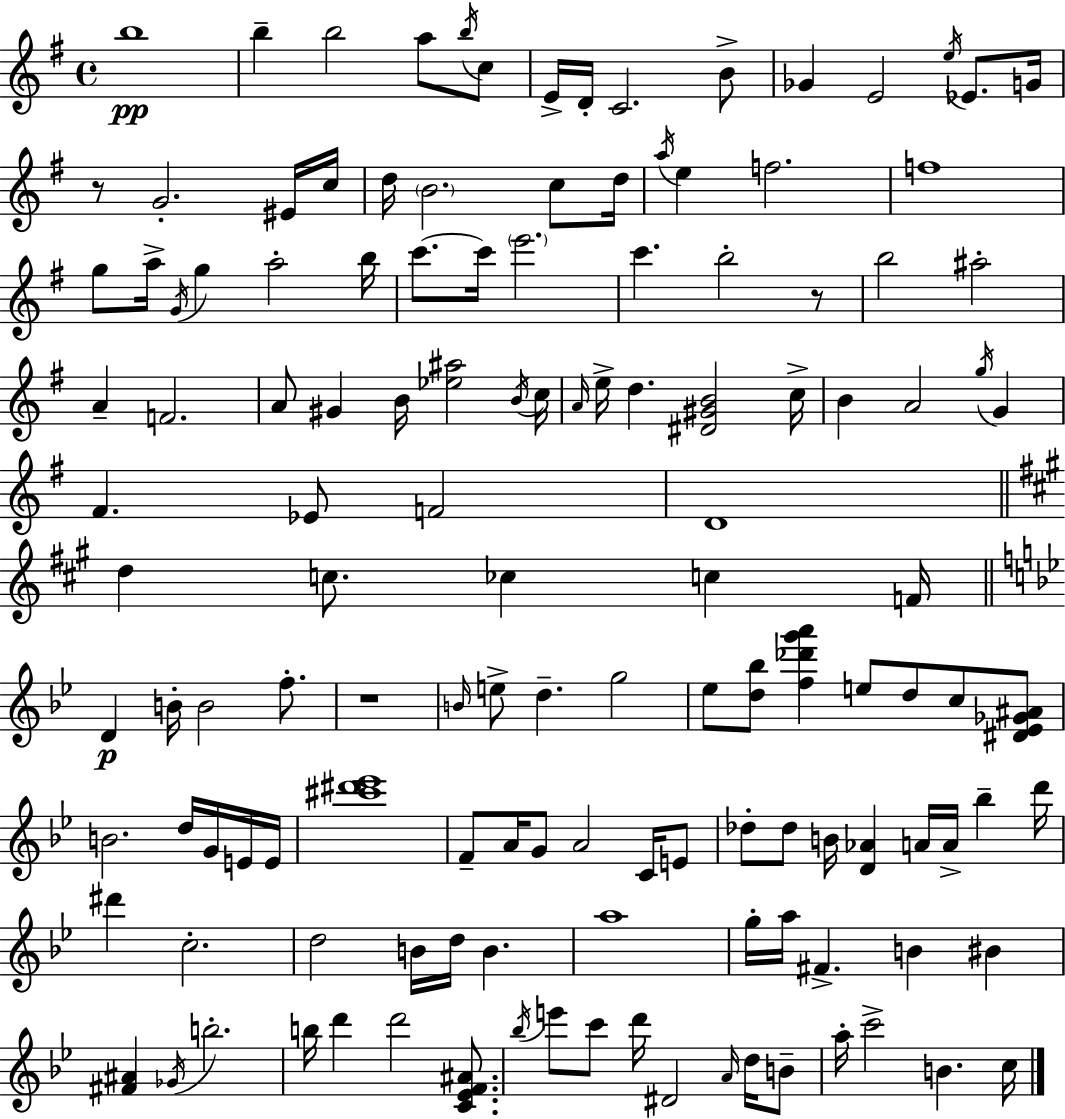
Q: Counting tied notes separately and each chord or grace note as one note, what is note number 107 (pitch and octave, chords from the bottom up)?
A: A5